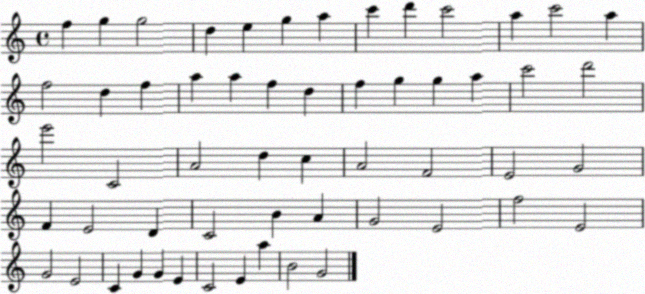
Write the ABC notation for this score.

X:1
T:
M:C
L:1/8
K:C
f2 g2 g4 | d2 e2 g2 a2 | c'2 d'2 c'4 | a2 c'4 a2 |
f4 d2 f2 | a2 a2 f2 d2 | f2 g2 g2 a2 | c'4 d'4 |
e'4 C4 | A4 d2 c2 | A4 F4 | E4 G4 |
F2 E4 D2 | C4 B2 A2 | G4 E4 | f4 E4 |
G4 E4 | C2 G2 G2 E2 | C4 E2 a2 | B4 G4 |]